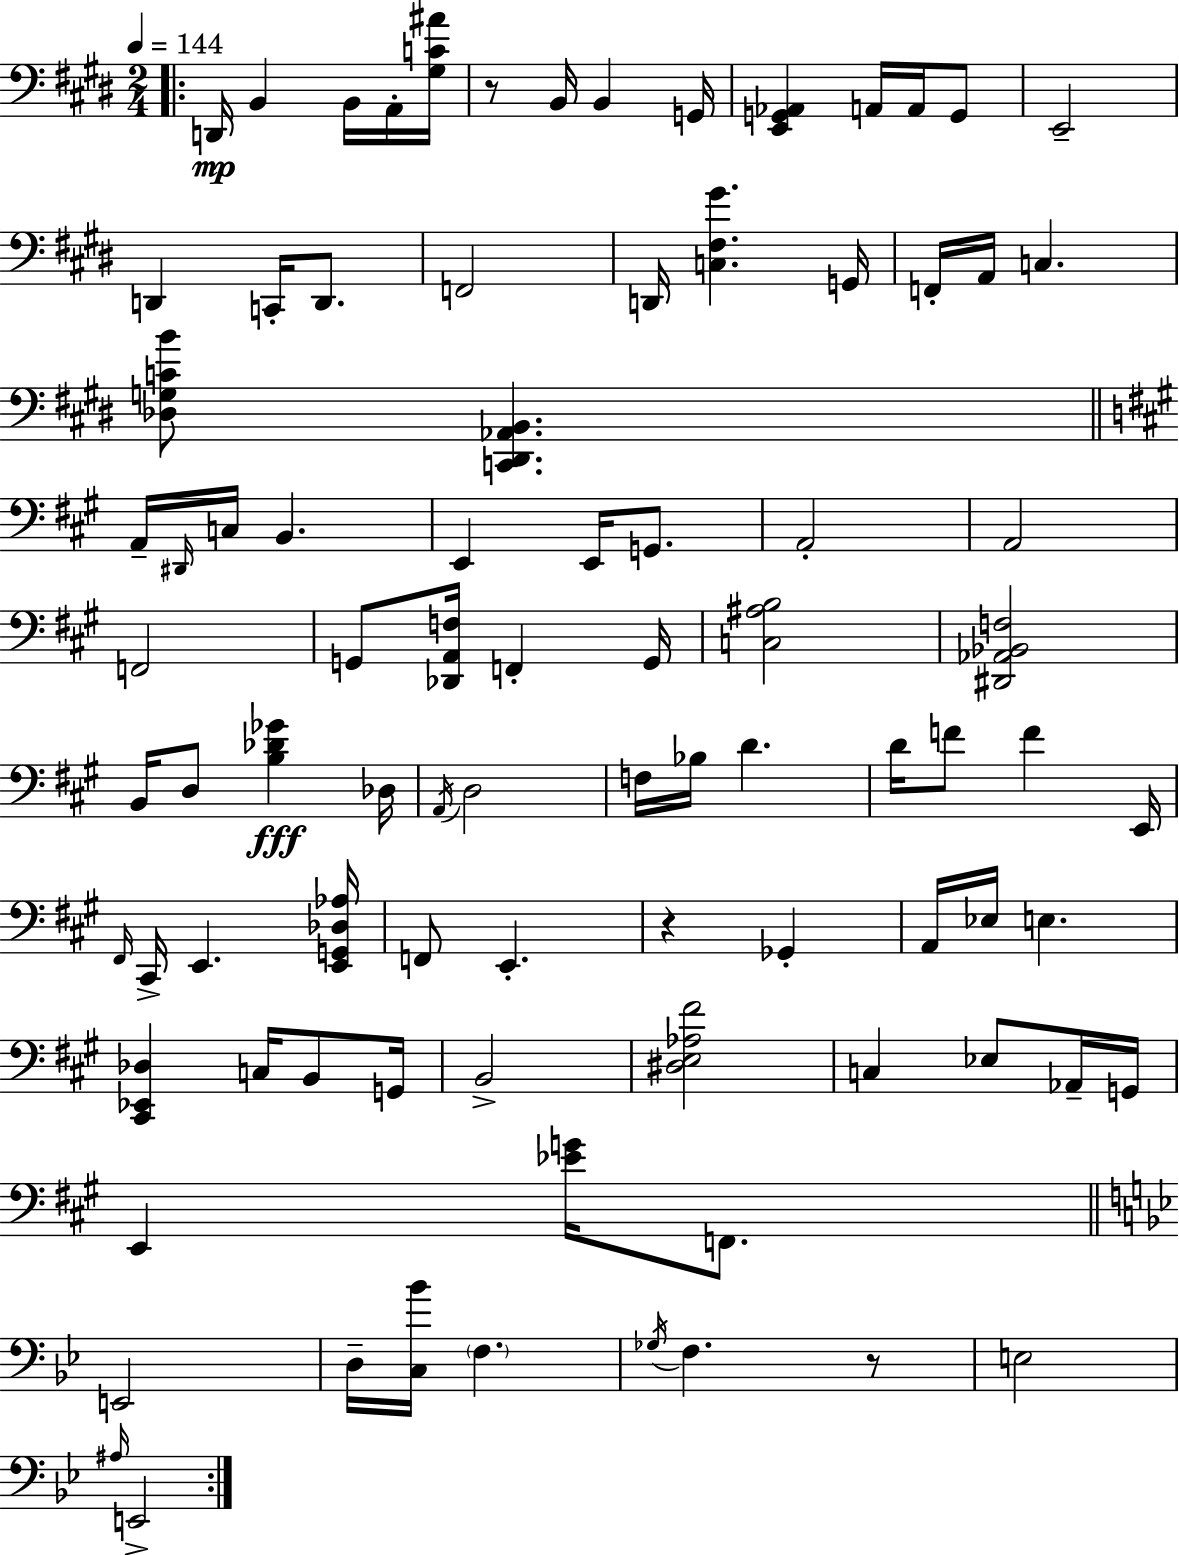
{
  \clef bass
  \numericTimeSignature
  \time 2/4
  \key e \major
  \tempo 4 = 144
  \repeat volta 2 { \bar ".|:" d,16\mp b,4 b,16 a,16-. <gis c' ais'>16 | r8 b,16 b,4 g,16 | <e, g, aes,>4 a,16 a,16 g,8 | e,2-- | \break d,4 c,16-. d,8. | f,2 | d,16 <c fis gis'>4. g,16 | f,16-. a,16 c4. | \break <des g c' b'>8 <c, dis, aes, b,>4. | \bar "||" \break \key a \major a,16-- \grace { dis,16 } c16 b,4. | e,4 e,16 g,8. | a,2-. | a,2 | \break f,2 | g,8 <des, a, f>16 f,4-. g,16 | <c ais b>2 | <dis, aes, bes, f>2 | \break b,16 d8 <b des' ges'>4\fff des16 | \acciaccatura { a,16 } d2 | f16 bes16 d'4. | d'16 f'8 f'4 e,16 | \break \grace { fis,16 } cis,16-> e,4. <e, g, des aes>16 | f,8 e,4.-. | r4 ges,4-. | a,16 ees16 e4. | \break <cis, ees, des>4 c16 b,8 g,16 | b,2-> | <dis e aes fis'>2 | c4 ees8 aes,16-- g,16 | \break e,4 <ees' g'>16 f,8. | \bar "||" \break \key g \minor e,2 | d16-- <c bes'>16 \parenthesize f4. | \acciaccatura { ges16 } f4. r8 | e2 | \break \grace { ais16 } e,2-> | }
}